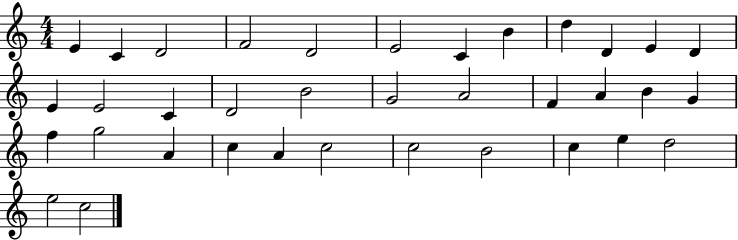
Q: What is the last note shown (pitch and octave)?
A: C5